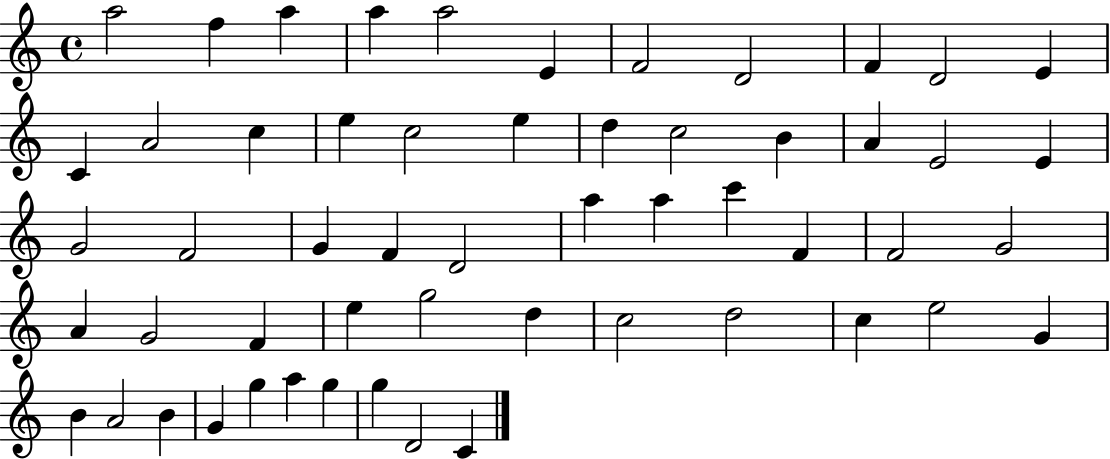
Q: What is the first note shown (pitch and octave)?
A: A5